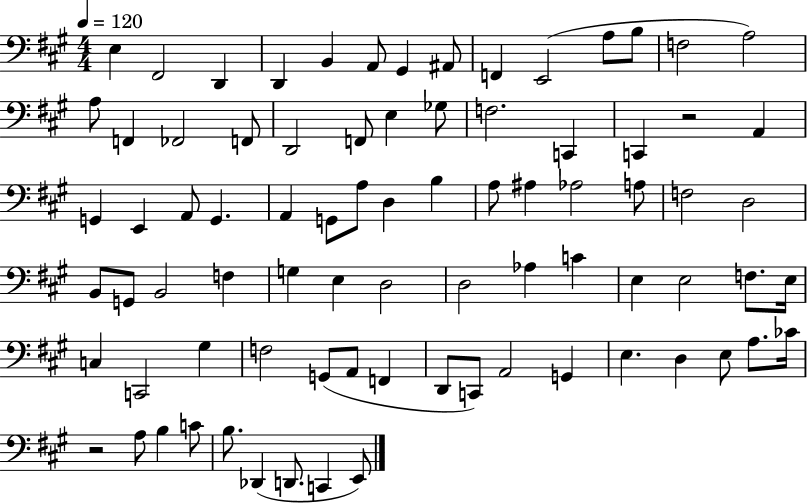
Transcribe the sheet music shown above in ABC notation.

X:1
T:
M:4/4
L:1/8
Q:1/4=120
K:A clef=bass
E,2 F,,4 D,,2 | D,,2 B,,2 A,, G,,2 ^A,, | =F,,2 (E,,4 A, B, | =F,4 A,4) |
A, =F,,2 _F,,4 =F,, | D,,4 =F,, E,2 _G, | =F,6 =C,,2 | =C,,2 z4 A,,2 |
=G,,2 E,,2 A,, =G,,3 | A,,2 =G,, A, D,2 B,2 | A, ^A,2 _A,4 =A, | =F,4 D,4 |
B,, =G,, B,,4 =F,2 | =G,2 E,2 D,4 | D,4 _A,2 =C2 | E,2 E,4 =F,3/2 E,/2 |
=C,2 =C,,4 G,2 | =F,4 (=G,, A,, =F,,2 | D,, =C,,) A,,4 =G,,2 | E,3 D,2 E, A,3/2 _C/2 |
z4 A, B,2 =C | B,3/2 (_D,,2 =D,,3/2 =C,,2 E,,) |]